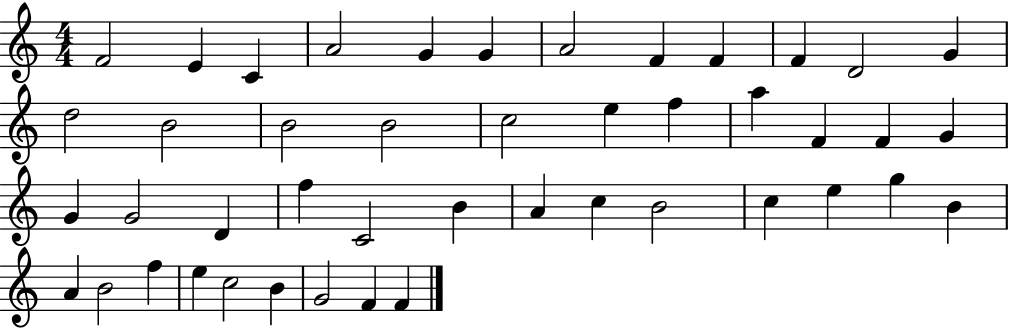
{
  \clef treble
  \numericTimeSignature
  \time 4/4
  \key c \major
  f'2 e'4 c'4 | a'2 g'4 g'4 | a'2 f'4 f'4 | f'4 d'2 g'4 | \break d''2 b'2 | b'2 b'2 | c''2 e''4 f''4 | a''4 f'4 f'4 g'4 | \break g'4 g'2 d'4 | f''4 c'2 b'4 | a'4 c''4 b'2 | c''4 e''4 g''4 b'4 | \break a'4 b'2 f''4 | e''4 c''2 b'4 | g'2 f'4 f'4 | \bar "|."
}